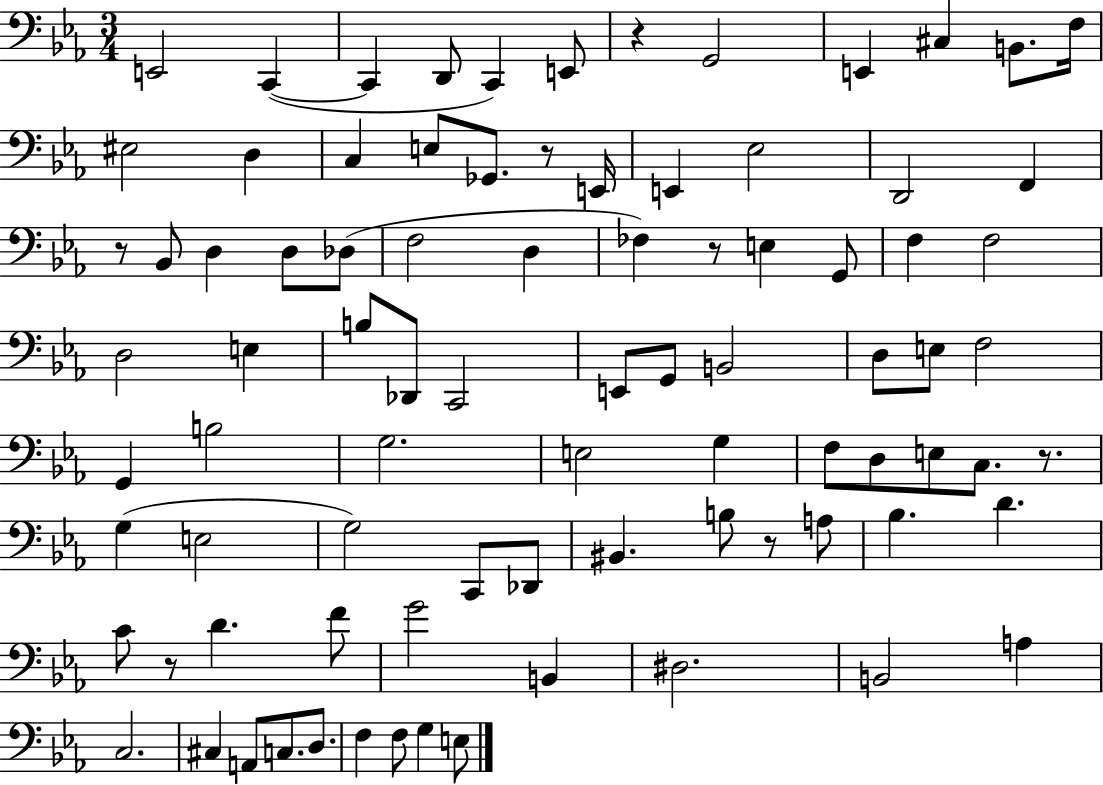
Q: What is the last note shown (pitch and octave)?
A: E3